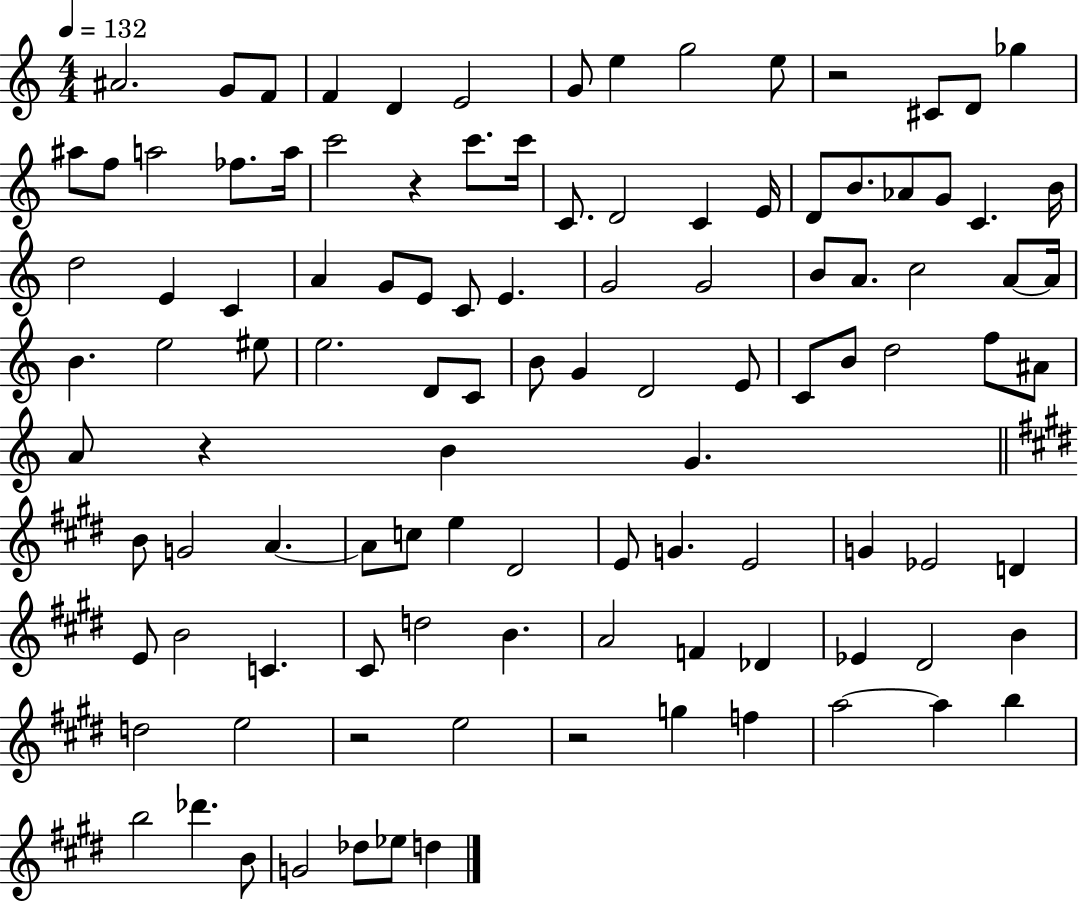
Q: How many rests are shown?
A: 5